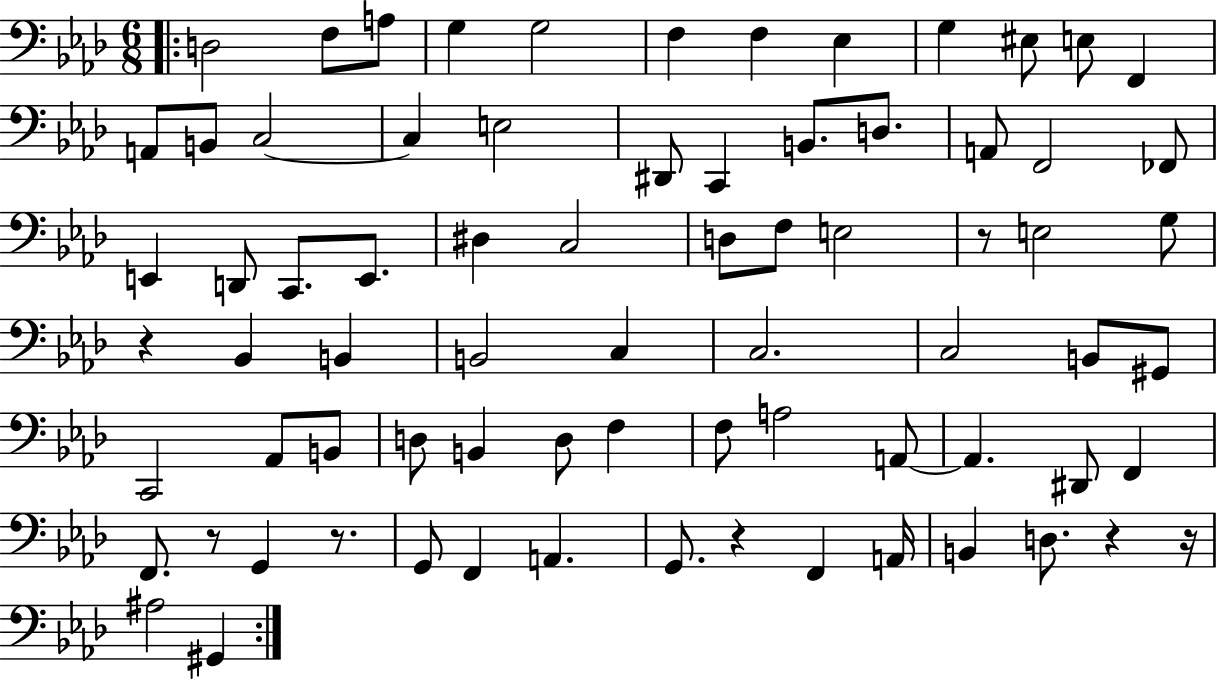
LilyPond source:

{
  \clef bass
  \numericTimeSignature
  \time 6/8
  \key aes \major
  \repeat volta 2 { \bar ".|:" d2 f8 a8 | g4 g2 | f4 f4 ees4 | g4 eis8 e8 f,4 | \break a,8 b,8 c2~ | c4 e2 | dis,8 c,4 b,8. d8. | a,8 f,2 fes,8 | \break e,4 d,8 c,8. e,8. | dis4 c2 | d8 f8 e2 | r8 e2 g8 | \break r4 bes,4 b,4 | b,2 c4 | c2. | c2 b,8 gis,8 | \break c,2 aes,8 b,8 | d8 b,4 d8 f4 | f8 a2 a,8~ | a,4. dis,8 f,4 | \break f,8. r8 g,4 r8. | g,8 f,4 a,4. | g,8. r4 f,4 a,16 | b,4 d8. r4 r16 | \break ais2 gis,4 | }
}